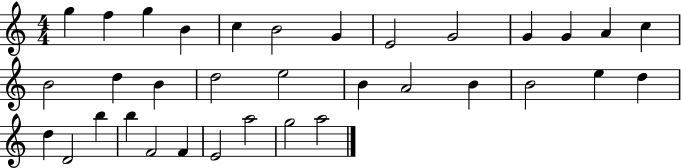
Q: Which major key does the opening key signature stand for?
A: C major